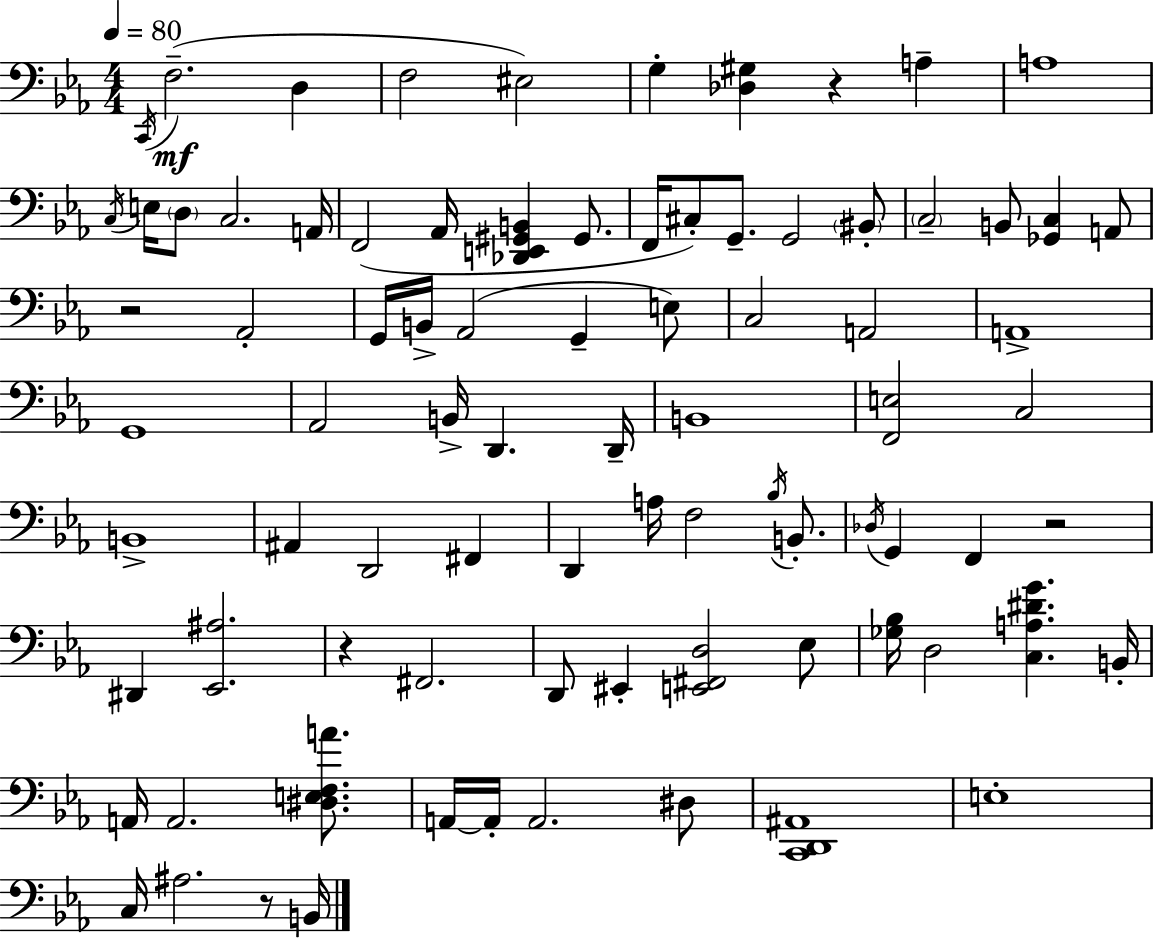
{C2/s} F3/h. D3/q F3/h E#3/h G3/q [Db3,G#3]/q R/q A3/q A3/w {C3/s} E3/s D3/e C3/h. A2/s F2/h Ab2/s [Db2,E2,G#2,B2]/q G#2/e. F2/s C#3/e G2/e. G2/h B#2/e C3/h B2/e [Gb2,C3]/q A2/e R/h Ab2/h G2/s B2/s Ab2/h G2/q E3/e C3/h A2/h A2/w G2/w Ab2/h B2/s D2/q. D2/s B2/w [F2,E3]/h C3/h B2/w A#2/q D2/h F#2/q D2/q A3/s F3/h {Bb3/s} B2/e. {Db3/s} G2/q F2/q R/h D#2/q [Eb2,A#3]/h. R/q F#2/h. D2/e E#2/q [E2,F#2,D3]/h Eb3/e [Gb3,Bb3]/s D3/h [C3,A3,D#4,G4]/q. B2/s A2/s A2/h. [D#3,E3,F3,A4]/e. A2/s A2/s A2/h. D#3/e [C2,D2,A#2]/w E3/w C3/s A#3/h. R/e B2/s